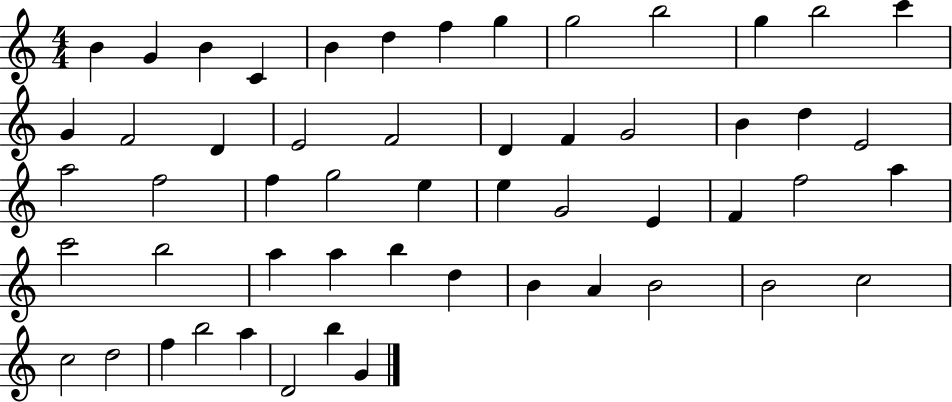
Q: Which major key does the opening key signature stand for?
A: C major